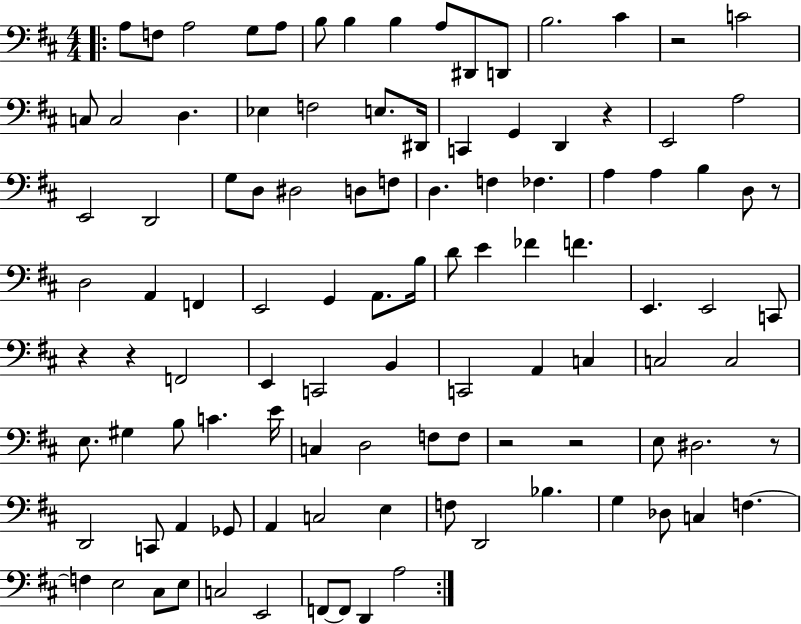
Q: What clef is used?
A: bass